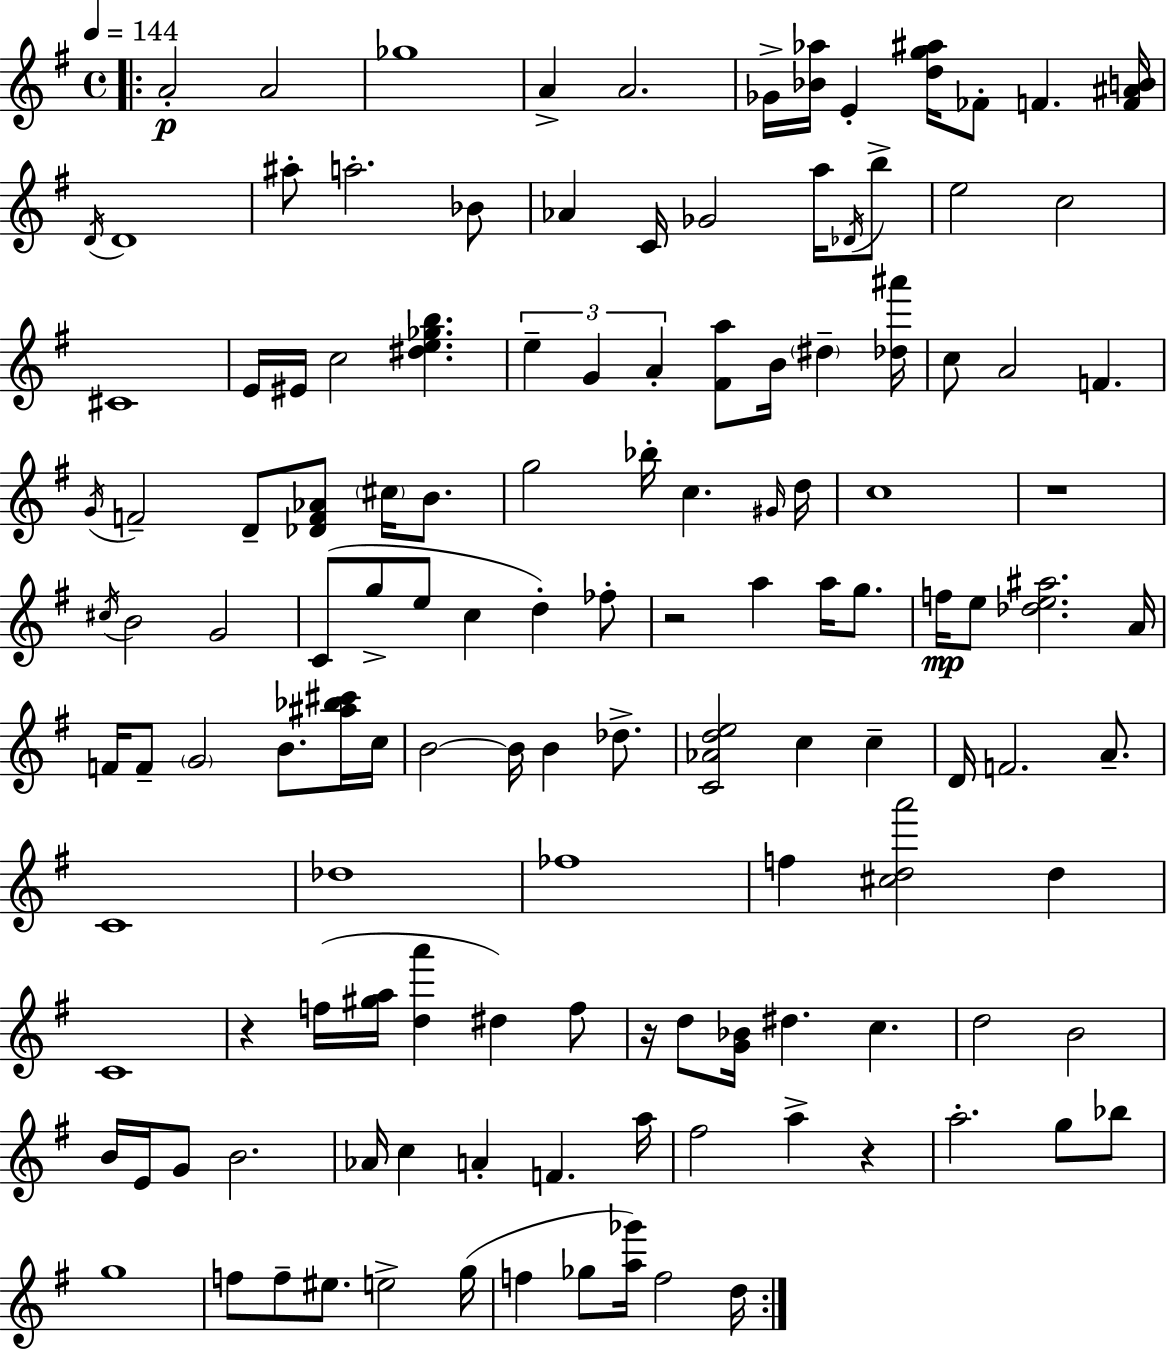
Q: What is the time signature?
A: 4/4